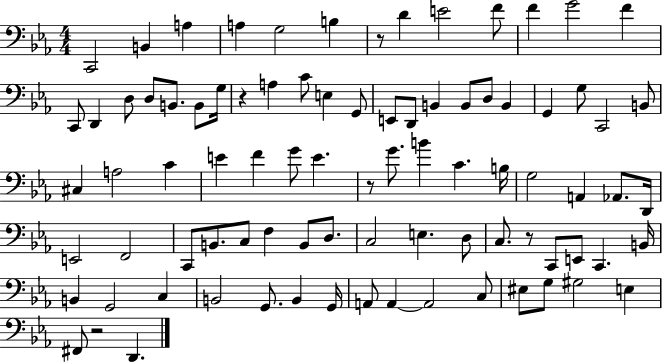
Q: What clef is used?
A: bass